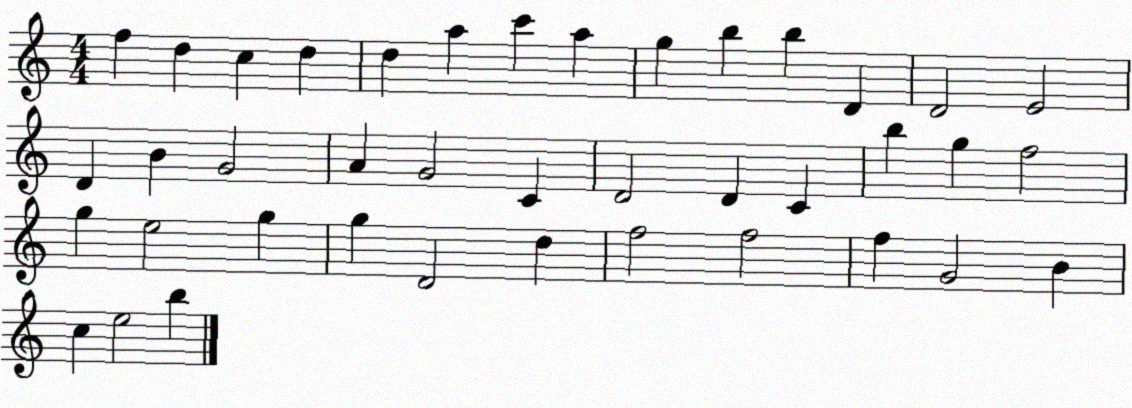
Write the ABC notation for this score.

X:1
T:
M:4/4
L:1/8
K:C
f2 d2 c2 d2 | d2 a2 c'2 a2 | g2 b2 b2 D2 | D4 E4 |
D2 B2 G4 | A2 G4 C2 | D4 D2 C2 | b2 g2 f4 |
g2 e4 g2 | g2 D4 d2 | f4 f4 | f2 G4 B2 |
c2 e4 b2 |]